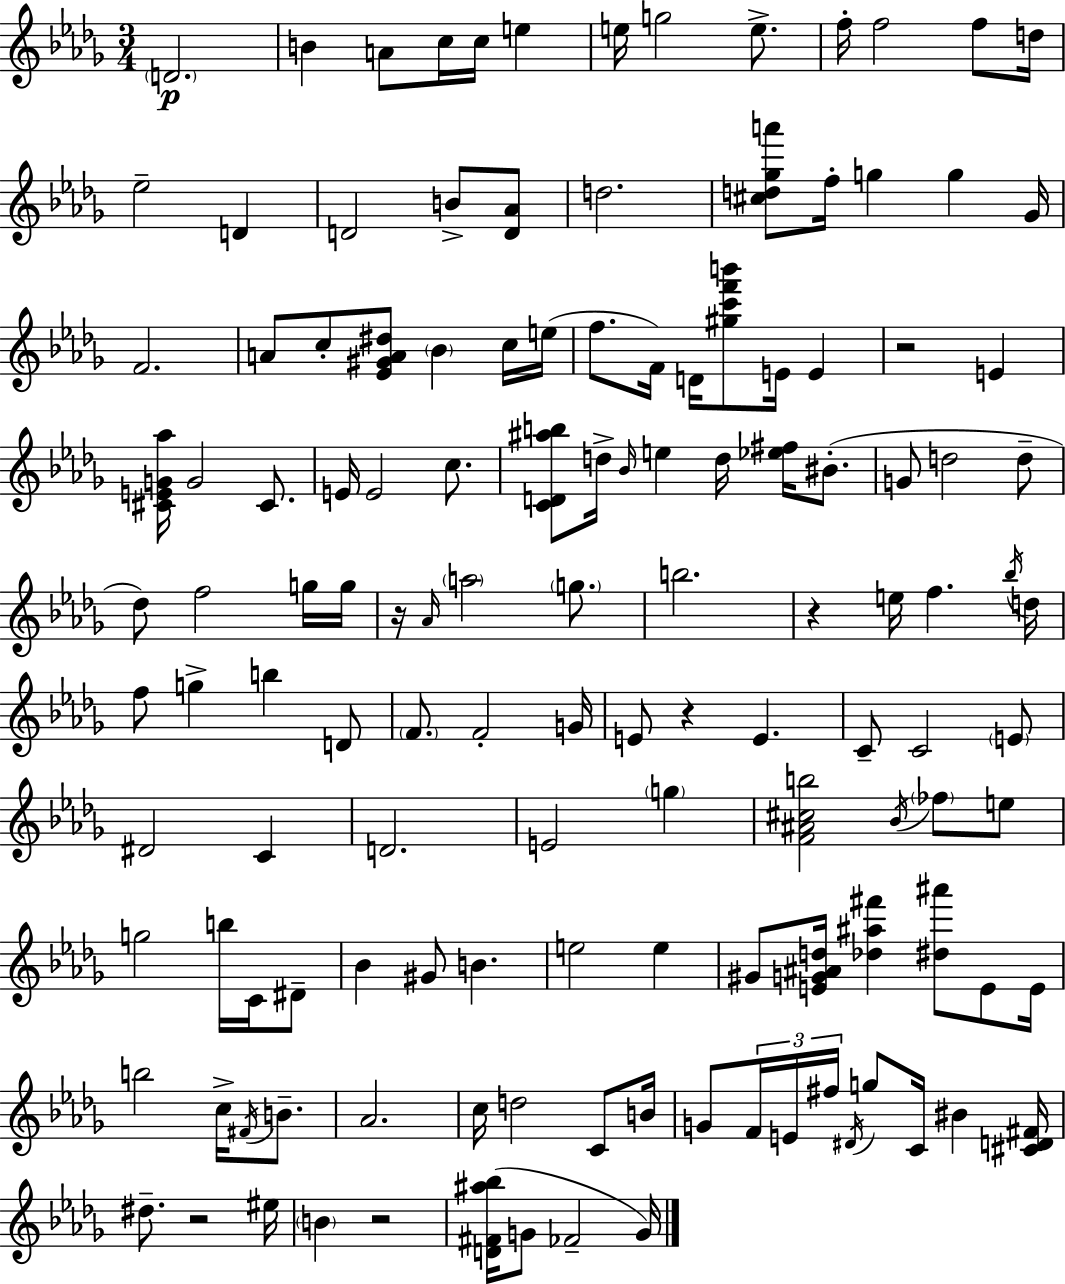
{
  \clef treble
  \numericTimeSignature
  \time 3/4
  \key bes \minor
  \parenthesize d'2.\p | b'4 a'8 c''16 c''16 e''4 | e''16 g''2 e''8.-> | f''16-. f''2 f''8 d''16 | \break ees''2-- d'4 | d'2 b'8-> <d' aes'>8 | d''2. | <cis'' d'' ges'' a'''>8 f''16-. g''4 g''4 ges'16 | \break f'2. | a'8 c''8-. <ees' gis' a' dis''>8 \parenthesize bes'4 c''16 e''16( | f''8. f'16) d'16 <gis'' c''' f''' b'''>8 e'16 e'4 | r2 e'4 | \break <cis' e' g' aes''>16 g'2 cis'8. | e'16 e'2 c''8. | <c' d' ais'' b''>8 d''16-> \grace { bes'16 } e''4 d''16 <ees'' fis''>16 bis'8.-.( | g'8 d''2 d''8-- | \break des''8) f''2 g''16 g''16 | r16 \grace { aes'16 } \parenthesize a''2 \parenthesize g''8. | b''2. | r4 e''16 f''4. \acciaccatura { bes''16 } d''16 | \break f''8 g''4-> b''4 d'8 | \parenthesize f'8. f'2-. g'16 | e'8 r4 e'4. | c'8-- c'2 \parenthesize e'8 | \break dis'2 c'4 | d'2. | e'2 \parenthesize g''4 | <f' ais' cis'' b''>2 \acciaccatura { bes'16 } \parenthesize fes''8 e''8 | \break g''2 b''16 c'16 dis'8-- | bes'4 gis'8 b'4. | e''2 e''4 | gis'8 <e' g' ais' d''>16 <des'' ais'' fis'''>4 <dis'' ais'''>8 e'8 e'16 | \break b''2 c''16-> \acciaccatura { fis'16 } b'8.-- | aes'2. | c''16 d''2 c'8 b'16 | g'8 \tuplet 3/2 { f'16 e'16 fis''16 } \acciaccatura { dis'16 } g''8 c'16 bis'4 <cis' d' fis'>16 | \break dis''8.-- r2 eis''16 | \parenthesize b'4 r2 | <d' fis' ais'' bes''>16( g'8 fes'2-- g'16) | \bar "|."
}